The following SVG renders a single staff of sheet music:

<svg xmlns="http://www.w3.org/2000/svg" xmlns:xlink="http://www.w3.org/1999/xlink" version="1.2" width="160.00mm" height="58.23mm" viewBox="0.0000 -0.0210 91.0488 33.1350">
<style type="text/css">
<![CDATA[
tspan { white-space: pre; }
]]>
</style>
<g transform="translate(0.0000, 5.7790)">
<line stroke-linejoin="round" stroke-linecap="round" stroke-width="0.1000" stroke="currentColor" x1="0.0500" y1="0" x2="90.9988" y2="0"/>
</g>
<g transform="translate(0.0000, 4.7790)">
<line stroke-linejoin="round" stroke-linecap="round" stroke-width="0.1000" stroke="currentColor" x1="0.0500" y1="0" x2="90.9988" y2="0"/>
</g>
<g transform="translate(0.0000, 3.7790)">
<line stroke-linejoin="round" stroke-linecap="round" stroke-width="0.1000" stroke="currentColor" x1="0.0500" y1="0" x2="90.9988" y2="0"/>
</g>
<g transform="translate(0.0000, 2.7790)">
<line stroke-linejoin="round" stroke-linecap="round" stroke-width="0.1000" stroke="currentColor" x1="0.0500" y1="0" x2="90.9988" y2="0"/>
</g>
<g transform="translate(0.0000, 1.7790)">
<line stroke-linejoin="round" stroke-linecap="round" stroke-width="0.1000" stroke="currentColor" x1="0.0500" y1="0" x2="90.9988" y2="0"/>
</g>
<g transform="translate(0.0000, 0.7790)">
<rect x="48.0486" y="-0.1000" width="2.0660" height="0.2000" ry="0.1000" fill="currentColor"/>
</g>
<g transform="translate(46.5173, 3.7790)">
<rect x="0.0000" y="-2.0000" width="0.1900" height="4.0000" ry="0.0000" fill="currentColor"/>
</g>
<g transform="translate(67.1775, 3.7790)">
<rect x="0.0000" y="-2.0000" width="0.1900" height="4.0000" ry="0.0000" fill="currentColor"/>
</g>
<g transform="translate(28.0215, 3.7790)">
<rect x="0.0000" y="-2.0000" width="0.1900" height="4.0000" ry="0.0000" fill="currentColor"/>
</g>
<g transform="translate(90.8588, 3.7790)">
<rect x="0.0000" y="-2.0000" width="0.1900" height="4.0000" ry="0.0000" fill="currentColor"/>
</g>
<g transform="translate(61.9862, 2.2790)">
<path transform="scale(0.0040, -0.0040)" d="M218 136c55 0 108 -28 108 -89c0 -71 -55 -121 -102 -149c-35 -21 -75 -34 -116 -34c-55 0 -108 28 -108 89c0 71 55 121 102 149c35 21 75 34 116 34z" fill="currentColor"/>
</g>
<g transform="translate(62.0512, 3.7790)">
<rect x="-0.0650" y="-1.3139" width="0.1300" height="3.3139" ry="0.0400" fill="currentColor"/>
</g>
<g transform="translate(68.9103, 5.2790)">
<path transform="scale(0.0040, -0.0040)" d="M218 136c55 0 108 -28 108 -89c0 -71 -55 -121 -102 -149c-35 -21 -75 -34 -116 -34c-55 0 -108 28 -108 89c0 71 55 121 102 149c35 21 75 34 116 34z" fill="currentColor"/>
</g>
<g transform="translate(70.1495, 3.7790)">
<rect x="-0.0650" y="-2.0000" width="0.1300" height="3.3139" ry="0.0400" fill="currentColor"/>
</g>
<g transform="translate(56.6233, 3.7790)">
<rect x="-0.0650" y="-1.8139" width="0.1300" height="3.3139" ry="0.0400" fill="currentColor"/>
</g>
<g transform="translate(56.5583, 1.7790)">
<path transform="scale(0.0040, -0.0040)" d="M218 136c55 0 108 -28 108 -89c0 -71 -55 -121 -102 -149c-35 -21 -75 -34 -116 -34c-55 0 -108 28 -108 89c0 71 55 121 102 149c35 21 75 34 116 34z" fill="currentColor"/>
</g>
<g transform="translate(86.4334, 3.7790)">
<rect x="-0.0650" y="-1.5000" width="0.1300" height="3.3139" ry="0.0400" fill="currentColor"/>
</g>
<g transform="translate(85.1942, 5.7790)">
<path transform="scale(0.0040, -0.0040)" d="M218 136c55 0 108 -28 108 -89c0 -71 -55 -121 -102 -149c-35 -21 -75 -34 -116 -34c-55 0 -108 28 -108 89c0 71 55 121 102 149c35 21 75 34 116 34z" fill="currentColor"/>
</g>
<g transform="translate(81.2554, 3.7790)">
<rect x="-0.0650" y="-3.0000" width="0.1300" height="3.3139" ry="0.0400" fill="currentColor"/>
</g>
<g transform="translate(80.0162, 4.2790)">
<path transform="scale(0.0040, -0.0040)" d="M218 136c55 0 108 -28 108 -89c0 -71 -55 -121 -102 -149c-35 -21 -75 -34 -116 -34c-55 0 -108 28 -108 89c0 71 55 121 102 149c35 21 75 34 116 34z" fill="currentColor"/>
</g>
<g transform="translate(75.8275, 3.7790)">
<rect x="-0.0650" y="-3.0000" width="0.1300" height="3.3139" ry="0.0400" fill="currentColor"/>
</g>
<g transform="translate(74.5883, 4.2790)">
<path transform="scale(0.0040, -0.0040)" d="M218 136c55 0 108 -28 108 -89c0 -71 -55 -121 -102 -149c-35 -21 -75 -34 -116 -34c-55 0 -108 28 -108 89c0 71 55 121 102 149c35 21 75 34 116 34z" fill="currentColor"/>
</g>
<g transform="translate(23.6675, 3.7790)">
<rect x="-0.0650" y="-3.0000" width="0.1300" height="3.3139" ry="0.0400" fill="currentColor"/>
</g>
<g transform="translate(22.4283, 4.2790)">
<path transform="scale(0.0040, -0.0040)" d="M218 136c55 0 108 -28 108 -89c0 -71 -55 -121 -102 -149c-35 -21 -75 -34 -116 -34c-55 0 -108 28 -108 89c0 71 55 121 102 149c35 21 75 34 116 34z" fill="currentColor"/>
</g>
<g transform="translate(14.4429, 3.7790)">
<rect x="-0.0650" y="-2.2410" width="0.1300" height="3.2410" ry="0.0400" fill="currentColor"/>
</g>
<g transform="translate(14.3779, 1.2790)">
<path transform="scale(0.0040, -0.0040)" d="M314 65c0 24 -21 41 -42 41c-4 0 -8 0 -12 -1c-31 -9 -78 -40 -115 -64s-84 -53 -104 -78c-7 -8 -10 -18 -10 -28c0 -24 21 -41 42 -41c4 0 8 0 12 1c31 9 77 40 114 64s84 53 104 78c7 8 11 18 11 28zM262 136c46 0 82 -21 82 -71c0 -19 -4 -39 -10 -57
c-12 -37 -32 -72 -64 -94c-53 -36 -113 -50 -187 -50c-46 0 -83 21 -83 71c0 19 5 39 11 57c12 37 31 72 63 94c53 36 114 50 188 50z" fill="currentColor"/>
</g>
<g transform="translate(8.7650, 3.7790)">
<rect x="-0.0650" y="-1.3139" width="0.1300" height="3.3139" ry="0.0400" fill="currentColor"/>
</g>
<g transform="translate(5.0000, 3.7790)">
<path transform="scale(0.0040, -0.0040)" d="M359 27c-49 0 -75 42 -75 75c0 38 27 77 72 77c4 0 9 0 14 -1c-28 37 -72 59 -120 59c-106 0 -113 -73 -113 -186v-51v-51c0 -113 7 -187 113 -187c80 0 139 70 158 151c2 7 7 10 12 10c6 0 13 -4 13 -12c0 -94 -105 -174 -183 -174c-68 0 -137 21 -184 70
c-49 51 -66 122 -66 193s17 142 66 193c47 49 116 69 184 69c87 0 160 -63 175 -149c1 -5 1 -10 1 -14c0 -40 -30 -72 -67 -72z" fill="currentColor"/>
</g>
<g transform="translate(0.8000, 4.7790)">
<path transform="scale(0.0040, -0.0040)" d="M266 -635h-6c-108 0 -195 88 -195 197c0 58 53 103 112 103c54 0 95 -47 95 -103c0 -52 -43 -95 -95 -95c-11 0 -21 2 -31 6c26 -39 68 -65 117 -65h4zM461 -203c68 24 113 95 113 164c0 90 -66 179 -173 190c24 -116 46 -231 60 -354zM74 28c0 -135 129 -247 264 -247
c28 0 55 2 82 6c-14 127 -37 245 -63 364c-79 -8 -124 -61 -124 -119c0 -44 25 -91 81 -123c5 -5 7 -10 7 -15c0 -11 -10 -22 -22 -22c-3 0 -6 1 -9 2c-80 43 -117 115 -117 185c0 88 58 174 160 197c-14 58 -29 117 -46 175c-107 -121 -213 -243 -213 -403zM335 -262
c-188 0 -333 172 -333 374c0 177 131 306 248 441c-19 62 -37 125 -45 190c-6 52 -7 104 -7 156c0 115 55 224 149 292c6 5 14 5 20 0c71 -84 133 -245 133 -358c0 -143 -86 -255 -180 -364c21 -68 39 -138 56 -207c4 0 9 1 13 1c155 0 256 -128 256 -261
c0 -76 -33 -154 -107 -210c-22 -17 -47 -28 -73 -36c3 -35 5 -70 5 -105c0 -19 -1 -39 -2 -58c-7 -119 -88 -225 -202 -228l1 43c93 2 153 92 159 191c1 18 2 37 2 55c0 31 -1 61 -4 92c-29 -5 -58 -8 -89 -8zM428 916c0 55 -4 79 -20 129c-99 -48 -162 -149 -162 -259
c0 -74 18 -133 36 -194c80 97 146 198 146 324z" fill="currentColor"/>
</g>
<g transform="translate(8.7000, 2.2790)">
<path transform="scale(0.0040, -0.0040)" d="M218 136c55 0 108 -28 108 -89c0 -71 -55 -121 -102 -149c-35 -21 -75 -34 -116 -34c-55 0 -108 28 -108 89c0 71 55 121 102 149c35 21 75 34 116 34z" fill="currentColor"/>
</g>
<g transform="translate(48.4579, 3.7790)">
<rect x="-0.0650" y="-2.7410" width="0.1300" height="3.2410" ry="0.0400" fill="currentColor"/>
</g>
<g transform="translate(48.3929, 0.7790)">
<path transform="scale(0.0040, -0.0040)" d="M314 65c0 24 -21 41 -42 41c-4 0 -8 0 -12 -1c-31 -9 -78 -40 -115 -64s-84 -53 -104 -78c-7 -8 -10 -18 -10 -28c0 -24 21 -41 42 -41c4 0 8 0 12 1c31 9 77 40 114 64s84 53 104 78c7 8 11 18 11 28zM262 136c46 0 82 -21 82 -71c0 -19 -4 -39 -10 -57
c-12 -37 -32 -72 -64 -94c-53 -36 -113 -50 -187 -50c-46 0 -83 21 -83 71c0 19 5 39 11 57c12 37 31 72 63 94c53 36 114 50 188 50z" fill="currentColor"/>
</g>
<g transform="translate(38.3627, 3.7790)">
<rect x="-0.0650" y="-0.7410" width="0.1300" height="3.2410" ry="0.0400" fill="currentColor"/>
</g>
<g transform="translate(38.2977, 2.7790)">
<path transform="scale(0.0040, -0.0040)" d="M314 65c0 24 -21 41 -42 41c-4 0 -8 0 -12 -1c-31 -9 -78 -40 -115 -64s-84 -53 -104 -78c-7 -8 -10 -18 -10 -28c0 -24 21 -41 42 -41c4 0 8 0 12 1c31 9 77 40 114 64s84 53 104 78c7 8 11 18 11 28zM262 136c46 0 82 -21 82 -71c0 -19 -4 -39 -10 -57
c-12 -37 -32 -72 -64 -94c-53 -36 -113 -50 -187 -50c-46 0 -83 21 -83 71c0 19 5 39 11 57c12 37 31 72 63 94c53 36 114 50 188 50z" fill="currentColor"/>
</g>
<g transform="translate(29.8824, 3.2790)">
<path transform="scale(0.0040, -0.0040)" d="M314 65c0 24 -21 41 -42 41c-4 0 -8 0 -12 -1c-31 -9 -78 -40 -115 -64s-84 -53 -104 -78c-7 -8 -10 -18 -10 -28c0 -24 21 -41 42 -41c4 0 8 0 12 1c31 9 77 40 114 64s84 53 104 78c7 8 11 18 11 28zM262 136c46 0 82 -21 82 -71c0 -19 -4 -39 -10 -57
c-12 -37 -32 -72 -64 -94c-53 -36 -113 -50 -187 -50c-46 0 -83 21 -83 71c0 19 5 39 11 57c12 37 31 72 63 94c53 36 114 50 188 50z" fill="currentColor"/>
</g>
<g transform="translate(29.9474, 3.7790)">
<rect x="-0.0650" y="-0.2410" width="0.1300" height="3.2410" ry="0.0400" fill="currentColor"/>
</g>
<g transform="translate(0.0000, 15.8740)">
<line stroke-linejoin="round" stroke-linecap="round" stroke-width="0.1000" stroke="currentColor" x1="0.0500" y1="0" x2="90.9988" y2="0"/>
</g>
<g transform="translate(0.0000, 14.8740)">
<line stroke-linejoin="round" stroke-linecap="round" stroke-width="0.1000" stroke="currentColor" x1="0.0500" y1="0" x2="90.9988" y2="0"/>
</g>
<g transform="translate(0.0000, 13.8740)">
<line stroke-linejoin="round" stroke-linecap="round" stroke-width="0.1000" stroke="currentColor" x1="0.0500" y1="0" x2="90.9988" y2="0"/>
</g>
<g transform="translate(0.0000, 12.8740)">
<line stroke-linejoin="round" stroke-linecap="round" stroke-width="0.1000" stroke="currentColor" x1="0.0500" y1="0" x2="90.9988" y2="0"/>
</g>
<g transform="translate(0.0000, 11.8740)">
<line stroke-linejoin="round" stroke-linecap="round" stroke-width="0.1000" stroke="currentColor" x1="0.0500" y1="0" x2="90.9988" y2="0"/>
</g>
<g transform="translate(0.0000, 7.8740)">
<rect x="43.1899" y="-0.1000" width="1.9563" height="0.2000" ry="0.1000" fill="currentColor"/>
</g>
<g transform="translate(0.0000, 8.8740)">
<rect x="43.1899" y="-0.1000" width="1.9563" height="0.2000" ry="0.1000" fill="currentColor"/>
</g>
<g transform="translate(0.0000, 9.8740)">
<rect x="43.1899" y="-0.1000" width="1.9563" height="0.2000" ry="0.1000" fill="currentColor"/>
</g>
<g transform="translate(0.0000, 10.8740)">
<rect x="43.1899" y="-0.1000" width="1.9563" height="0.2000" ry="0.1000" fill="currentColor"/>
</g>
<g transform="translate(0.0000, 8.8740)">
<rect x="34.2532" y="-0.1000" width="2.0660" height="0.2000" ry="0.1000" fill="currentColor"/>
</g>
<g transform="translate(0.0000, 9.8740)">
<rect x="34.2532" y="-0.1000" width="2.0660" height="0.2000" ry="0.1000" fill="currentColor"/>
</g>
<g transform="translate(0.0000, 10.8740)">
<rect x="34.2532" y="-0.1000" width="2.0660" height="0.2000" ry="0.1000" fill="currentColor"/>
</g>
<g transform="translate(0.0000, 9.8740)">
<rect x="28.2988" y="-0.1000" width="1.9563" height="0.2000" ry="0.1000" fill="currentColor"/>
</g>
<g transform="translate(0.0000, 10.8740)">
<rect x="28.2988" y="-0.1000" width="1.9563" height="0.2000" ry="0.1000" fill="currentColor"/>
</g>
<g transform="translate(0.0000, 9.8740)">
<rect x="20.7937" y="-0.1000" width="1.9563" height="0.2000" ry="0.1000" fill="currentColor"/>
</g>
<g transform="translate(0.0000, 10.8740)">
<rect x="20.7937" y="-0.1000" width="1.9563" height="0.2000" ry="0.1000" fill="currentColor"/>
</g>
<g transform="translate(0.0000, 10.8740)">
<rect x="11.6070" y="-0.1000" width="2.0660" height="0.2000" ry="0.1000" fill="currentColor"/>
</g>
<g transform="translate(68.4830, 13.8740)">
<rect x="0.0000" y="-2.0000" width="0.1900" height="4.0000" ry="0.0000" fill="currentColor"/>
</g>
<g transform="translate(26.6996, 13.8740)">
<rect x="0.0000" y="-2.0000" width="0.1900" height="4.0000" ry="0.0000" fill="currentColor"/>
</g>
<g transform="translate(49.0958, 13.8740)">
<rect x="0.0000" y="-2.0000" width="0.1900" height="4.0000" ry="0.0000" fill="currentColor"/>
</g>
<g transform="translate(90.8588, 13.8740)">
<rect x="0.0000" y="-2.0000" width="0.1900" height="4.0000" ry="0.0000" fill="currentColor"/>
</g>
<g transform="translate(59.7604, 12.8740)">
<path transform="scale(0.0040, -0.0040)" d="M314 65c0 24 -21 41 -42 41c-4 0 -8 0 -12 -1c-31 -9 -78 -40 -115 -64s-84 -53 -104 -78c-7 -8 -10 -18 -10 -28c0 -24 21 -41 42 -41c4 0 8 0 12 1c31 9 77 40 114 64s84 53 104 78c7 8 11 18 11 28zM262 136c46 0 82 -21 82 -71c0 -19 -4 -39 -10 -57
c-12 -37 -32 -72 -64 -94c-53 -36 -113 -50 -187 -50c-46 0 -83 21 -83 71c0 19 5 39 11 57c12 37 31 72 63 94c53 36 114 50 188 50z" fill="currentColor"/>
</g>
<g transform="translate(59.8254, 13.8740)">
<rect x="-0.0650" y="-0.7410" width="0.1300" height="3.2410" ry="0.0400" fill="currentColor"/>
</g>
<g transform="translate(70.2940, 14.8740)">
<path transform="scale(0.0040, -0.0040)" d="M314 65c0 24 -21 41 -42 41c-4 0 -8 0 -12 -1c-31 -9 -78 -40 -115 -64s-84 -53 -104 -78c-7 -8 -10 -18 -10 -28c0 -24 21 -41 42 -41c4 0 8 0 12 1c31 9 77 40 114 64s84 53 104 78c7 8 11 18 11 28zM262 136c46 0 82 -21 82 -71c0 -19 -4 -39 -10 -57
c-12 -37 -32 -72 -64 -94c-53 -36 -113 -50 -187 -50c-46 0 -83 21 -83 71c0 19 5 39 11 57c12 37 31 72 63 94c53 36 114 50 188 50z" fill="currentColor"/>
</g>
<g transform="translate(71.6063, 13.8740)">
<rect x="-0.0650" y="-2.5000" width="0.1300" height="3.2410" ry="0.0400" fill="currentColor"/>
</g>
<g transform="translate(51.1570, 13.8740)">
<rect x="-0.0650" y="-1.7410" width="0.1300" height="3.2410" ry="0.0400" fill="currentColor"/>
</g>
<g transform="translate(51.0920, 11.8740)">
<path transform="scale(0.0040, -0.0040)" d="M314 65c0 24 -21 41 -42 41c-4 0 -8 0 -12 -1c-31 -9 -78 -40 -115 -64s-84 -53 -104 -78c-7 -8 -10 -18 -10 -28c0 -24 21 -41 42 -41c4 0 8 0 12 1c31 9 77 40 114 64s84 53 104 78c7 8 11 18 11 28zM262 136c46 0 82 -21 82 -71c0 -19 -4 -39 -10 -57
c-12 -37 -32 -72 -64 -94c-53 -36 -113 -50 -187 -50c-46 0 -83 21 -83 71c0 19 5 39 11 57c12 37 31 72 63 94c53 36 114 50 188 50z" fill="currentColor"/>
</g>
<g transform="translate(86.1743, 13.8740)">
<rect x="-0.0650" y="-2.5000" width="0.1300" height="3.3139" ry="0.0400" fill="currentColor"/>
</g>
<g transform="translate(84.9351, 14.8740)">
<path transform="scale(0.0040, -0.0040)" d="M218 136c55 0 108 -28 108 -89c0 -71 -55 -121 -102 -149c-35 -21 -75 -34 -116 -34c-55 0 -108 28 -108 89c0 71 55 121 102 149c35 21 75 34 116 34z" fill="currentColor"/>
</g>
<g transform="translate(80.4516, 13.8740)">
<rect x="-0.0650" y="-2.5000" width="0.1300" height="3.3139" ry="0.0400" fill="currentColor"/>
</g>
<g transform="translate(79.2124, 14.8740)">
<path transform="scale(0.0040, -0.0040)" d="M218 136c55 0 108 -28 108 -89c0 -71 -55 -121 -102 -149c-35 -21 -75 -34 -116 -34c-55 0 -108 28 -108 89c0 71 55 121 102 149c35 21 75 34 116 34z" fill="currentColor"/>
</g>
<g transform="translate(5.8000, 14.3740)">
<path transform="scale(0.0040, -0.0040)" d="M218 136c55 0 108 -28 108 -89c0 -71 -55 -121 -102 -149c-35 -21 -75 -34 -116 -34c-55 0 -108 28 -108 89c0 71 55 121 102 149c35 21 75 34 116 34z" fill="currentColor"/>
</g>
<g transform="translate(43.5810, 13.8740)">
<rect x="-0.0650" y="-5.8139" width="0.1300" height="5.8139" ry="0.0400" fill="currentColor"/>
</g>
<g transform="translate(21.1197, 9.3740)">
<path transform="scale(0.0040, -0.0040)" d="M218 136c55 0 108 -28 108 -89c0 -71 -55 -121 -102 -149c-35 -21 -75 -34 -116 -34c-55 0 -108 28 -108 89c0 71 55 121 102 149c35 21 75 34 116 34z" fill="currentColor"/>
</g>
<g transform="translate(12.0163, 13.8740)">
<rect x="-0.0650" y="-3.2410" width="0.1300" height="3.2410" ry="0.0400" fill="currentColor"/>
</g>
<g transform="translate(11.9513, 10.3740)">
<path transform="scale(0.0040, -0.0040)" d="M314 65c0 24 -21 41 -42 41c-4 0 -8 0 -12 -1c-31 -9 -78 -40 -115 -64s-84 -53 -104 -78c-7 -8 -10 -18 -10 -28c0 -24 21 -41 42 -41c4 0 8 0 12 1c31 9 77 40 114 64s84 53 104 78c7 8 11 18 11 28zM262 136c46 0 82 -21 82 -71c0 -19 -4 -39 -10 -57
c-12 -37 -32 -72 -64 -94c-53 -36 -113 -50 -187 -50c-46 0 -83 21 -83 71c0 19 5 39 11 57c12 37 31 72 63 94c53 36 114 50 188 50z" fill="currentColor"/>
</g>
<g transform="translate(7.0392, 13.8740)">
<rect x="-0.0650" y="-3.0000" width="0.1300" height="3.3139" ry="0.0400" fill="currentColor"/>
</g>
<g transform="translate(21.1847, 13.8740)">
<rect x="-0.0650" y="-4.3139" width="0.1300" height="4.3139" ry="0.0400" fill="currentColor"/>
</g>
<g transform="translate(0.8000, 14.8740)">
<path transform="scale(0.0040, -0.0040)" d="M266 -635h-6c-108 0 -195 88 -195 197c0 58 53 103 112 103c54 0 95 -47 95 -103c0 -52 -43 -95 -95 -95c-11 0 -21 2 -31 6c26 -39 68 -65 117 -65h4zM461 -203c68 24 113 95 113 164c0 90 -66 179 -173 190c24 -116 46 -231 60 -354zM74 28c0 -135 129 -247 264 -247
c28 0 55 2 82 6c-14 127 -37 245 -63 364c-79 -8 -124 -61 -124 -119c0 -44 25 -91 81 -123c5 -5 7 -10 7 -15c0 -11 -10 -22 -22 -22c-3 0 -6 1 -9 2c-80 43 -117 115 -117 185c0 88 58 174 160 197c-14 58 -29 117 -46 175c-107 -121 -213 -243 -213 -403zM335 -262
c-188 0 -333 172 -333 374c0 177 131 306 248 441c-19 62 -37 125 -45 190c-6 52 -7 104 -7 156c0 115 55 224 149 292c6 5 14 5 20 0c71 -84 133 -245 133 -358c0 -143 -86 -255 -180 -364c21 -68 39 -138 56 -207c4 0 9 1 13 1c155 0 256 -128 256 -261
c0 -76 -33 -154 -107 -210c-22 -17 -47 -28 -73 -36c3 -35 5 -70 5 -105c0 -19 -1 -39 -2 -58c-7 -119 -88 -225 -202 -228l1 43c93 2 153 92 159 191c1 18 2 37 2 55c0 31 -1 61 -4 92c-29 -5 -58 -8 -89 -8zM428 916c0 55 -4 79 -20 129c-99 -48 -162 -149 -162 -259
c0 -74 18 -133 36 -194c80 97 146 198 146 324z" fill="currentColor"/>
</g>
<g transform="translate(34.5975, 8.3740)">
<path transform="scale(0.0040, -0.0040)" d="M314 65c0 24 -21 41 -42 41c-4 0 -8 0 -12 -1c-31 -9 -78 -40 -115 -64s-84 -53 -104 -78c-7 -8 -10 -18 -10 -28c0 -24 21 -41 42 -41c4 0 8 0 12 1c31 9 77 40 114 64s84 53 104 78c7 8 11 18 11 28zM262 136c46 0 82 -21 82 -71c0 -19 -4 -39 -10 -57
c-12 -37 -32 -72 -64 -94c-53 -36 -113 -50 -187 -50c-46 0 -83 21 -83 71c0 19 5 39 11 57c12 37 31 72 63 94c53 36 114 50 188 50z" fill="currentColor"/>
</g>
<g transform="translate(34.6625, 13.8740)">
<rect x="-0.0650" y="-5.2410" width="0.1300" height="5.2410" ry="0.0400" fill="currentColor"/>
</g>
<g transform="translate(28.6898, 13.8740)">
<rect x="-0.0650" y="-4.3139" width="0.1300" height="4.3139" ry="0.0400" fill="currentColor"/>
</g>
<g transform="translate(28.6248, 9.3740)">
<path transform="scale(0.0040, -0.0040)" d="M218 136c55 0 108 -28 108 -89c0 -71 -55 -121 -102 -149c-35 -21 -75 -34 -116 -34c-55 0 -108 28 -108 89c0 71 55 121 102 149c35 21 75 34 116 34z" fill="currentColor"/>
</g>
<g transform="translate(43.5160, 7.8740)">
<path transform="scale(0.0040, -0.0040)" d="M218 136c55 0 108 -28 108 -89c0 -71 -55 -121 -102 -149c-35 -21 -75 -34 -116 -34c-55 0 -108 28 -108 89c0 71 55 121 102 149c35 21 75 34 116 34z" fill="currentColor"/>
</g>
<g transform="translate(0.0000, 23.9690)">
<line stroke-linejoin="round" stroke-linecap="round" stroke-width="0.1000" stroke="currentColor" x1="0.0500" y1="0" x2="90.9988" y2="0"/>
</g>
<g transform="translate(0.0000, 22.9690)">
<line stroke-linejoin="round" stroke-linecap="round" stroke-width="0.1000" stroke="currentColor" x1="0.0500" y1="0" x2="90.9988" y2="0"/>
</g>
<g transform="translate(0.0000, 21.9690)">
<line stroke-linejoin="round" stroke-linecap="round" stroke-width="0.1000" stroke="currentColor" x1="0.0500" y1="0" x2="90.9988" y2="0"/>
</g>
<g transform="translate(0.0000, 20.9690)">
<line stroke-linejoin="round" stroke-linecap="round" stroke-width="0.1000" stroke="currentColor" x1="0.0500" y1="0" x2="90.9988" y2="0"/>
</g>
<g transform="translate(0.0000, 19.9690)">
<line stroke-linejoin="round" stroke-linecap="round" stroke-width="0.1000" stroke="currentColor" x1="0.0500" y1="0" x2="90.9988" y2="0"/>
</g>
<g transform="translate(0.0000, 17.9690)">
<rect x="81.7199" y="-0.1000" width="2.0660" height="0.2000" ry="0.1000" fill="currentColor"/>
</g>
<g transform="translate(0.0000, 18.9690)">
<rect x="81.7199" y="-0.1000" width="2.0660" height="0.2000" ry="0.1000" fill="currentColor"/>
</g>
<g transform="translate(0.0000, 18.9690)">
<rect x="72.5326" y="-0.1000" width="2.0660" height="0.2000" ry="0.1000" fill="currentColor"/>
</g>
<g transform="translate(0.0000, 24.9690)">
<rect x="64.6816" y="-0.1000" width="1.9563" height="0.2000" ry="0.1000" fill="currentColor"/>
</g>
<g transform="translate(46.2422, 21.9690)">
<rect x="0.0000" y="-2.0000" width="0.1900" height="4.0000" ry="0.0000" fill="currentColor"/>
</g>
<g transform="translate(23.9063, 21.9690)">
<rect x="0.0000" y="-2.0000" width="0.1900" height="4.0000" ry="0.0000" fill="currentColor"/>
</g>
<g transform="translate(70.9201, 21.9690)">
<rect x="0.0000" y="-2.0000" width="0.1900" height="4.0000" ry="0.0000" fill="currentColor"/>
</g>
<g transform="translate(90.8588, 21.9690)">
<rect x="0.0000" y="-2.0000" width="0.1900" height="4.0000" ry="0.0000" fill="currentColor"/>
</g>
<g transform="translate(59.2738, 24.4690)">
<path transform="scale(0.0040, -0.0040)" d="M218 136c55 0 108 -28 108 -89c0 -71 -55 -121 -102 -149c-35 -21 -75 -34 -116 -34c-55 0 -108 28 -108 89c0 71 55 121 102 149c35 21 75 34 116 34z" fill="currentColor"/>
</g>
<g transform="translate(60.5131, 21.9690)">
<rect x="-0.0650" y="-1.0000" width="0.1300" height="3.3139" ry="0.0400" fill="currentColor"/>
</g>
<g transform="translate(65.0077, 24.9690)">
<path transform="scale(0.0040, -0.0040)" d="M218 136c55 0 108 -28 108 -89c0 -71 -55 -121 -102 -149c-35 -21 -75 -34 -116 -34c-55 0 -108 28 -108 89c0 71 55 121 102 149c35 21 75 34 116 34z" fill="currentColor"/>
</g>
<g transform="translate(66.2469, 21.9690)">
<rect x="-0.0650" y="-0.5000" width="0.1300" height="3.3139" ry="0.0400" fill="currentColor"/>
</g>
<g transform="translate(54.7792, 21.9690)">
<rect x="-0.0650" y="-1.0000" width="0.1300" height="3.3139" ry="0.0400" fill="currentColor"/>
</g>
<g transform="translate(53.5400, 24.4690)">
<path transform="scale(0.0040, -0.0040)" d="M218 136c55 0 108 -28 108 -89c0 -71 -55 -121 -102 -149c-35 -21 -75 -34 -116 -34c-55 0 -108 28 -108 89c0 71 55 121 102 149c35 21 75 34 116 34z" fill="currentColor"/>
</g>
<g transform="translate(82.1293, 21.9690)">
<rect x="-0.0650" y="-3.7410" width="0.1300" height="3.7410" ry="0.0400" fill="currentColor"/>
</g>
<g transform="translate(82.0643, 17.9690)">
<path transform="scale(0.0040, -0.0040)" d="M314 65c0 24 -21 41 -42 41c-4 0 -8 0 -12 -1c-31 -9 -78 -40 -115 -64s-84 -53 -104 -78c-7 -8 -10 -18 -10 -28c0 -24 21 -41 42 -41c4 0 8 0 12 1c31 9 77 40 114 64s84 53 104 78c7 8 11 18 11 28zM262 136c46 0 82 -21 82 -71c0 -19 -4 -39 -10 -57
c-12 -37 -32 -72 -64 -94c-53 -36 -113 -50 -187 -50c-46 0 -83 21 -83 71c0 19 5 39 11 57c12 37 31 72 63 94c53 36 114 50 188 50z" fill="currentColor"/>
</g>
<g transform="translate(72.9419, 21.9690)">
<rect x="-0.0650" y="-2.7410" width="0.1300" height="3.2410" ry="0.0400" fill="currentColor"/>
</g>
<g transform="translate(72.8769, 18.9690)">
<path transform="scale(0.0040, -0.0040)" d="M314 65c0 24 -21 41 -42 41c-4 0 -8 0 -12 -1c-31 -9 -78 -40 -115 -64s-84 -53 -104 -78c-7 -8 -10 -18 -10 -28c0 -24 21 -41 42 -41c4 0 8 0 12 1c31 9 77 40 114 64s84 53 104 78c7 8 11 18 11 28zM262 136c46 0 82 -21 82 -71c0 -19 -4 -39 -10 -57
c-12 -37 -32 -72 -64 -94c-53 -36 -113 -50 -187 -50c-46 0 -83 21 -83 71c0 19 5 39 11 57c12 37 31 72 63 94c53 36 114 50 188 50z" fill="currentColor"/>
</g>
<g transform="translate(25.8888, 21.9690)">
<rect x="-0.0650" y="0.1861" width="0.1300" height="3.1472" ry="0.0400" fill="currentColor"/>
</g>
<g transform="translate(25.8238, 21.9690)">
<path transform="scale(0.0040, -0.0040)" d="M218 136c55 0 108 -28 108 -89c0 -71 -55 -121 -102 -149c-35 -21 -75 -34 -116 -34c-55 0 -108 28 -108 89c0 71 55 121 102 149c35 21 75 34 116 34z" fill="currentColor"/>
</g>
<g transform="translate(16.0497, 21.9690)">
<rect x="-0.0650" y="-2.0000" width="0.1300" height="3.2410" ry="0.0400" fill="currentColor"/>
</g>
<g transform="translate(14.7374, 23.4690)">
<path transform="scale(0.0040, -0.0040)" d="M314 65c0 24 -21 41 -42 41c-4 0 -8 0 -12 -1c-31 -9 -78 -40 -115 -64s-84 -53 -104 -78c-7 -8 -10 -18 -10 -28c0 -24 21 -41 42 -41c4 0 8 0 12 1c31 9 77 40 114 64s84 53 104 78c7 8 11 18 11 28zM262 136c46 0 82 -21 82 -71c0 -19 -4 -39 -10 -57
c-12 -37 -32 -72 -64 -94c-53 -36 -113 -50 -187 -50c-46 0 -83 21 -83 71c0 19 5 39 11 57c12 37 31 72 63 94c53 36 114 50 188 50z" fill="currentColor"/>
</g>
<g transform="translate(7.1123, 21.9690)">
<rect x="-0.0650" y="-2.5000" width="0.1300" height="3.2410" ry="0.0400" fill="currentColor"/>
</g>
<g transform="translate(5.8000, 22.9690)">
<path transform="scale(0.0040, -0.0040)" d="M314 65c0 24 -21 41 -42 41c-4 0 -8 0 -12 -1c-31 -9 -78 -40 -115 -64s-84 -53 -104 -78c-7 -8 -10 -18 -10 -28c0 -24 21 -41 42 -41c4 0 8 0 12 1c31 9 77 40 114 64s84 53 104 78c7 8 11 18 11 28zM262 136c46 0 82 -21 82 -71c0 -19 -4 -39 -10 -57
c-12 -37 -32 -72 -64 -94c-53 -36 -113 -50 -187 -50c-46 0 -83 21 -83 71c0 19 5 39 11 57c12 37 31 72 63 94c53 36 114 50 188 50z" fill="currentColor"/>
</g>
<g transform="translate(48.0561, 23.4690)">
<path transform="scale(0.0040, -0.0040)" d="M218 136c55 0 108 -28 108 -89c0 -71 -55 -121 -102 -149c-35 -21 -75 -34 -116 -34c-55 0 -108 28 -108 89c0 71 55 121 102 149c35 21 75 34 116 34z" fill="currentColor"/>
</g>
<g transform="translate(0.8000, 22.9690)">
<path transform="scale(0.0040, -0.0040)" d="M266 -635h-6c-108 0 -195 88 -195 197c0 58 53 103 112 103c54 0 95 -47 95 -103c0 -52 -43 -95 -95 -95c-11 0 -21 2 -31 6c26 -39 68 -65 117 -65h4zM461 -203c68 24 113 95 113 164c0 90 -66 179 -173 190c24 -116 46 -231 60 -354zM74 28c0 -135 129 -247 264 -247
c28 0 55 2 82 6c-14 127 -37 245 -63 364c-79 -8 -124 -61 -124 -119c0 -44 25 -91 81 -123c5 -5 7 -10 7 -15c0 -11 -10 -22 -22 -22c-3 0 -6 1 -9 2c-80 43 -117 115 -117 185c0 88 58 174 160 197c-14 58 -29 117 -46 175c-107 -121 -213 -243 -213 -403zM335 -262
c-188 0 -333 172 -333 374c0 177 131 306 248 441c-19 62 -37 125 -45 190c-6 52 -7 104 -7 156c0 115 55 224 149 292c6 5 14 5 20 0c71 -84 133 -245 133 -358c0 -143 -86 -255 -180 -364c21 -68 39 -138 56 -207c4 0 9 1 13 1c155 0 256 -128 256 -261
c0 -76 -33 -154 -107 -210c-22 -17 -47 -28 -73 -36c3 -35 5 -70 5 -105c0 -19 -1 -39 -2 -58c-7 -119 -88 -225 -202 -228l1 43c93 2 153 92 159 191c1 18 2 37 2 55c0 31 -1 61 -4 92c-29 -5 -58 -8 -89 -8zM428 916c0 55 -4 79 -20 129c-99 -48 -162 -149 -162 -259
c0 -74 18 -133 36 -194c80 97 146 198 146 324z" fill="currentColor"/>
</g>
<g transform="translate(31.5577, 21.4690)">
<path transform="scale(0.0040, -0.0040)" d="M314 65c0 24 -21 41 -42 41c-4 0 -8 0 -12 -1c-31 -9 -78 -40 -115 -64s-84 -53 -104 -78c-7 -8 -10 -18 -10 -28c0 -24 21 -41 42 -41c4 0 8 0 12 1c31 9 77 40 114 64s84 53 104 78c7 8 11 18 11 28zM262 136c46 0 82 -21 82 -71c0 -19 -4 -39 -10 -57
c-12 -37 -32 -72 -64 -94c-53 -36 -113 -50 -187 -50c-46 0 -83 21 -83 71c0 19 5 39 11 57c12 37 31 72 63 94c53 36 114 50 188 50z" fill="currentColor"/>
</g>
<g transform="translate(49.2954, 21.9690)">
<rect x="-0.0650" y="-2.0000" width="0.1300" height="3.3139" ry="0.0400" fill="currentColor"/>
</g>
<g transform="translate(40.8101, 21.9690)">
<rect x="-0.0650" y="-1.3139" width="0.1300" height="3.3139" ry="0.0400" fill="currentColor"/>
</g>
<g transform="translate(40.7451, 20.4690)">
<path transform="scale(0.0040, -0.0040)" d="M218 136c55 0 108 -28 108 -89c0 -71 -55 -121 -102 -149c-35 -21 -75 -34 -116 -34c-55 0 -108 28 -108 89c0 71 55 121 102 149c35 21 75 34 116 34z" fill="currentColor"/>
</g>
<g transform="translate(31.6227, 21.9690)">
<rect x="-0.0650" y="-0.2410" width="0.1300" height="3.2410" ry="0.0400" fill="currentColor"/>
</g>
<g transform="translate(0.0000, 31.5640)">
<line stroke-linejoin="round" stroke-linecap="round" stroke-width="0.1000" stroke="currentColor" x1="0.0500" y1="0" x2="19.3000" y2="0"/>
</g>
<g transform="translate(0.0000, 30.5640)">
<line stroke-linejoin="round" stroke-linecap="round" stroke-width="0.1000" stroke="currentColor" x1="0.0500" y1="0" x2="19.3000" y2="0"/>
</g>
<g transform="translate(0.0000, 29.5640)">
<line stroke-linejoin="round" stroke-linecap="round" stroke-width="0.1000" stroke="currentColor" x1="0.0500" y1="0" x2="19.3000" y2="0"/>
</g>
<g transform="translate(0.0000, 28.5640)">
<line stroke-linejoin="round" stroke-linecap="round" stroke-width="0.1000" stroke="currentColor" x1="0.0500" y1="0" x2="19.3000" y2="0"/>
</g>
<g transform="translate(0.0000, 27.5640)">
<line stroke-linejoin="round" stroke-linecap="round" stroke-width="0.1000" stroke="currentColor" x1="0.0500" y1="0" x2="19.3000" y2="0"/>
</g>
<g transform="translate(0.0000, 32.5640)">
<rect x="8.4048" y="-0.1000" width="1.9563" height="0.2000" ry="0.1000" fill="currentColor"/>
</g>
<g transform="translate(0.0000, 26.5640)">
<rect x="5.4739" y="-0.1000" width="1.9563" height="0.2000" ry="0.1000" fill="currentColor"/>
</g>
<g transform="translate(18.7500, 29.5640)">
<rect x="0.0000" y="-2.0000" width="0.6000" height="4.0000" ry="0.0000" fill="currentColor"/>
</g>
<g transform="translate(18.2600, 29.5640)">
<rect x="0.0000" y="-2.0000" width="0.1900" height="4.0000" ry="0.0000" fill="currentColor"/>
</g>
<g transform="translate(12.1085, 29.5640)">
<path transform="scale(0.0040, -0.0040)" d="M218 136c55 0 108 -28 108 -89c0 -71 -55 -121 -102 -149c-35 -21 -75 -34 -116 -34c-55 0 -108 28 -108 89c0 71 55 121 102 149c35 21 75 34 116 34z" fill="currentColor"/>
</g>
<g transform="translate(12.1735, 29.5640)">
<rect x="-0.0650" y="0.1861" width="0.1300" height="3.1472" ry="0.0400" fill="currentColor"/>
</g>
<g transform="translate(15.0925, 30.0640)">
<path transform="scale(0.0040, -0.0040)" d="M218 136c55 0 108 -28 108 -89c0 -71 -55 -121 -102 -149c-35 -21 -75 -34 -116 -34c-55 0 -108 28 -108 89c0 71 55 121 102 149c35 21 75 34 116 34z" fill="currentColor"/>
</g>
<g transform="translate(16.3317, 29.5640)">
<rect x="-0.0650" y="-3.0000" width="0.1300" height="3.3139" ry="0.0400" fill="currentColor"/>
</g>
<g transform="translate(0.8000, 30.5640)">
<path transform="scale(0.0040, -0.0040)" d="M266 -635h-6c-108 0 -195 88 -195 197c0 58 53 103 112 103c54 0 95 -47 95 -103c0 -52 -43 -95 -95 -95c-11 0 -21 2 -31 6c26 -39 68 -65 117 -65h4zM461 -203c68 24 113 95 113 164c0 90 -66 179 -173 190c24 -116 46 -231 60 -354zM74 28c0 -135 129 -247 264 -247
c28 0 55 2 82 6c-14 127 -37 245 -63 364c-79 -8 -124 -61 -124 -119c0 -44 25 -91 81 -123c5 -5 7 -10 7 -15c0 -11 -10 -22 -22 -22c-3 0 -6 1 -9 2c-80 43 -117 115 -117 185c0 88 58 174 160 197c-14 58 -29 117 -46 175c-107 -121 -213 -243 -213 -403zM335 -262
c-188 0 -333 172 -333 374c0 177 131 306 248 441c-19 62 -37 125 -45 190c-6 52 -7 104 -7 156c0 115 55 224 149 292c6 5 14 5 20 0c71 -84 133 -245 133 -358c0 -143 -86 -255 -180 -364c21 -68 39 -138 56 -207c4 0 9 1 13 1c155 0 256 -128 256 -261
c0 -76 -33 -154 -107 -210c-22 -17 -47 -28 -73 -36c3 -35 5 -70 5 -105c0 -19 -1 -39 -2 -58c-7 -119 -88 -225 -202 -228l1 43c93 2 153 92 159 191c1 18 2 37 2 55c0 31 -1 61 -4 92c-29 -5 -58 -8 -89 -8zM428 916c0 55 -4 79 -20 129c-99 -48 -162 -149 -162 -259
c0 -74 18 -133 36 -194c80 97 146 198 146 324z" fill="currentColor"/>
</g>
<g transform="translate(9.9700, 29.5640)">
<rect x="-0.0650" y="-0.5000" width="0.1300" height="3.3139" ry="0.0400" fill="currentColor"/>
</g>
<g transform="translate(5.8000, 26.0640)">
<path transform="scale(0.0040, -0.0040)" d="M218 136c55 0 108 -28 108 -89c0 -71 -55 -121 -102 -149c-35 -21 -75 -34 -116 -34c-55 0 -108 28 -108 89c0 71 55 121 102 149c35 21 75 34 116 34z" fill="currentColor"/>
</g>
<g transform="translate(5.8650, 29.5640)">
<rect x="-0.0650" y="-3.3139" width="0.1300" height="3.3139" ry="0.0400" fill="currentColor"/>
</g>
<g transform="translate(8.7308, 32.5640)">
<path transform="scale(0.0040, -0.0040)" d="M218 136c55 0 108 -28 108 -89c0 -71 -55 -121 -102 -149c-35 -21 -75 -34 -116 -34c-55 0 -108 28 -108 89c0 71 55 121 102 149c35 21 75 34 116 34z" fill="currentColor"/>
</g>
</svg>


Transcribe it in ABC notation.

X:1
T:
M:C
L:1/8
K:C
e2 g4 A2 | c4 d4 | a4 f2 e2 | F2 A2 A2 E2 |
A2 b4 d'2 | d'2 f'4 g'2 | f4 d4 | G4 G2 G2 |
G4 F4 | B2 c4 e2 | F2 D2 D2 C2 | a4 c'4 |
b2 C2 B2 A2 |]